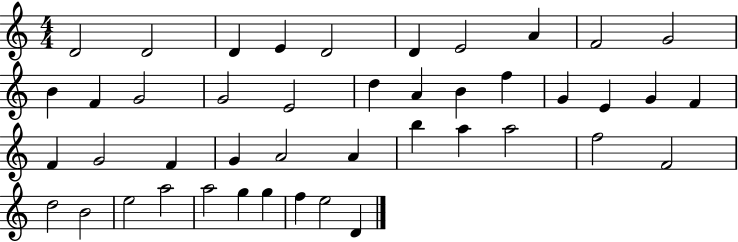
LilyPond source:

{
  \clef treble
  \numericTimeSignature
  \time 4/4
  \key c \major
  d'2 d'2 | d'4 e'4 d'2 | d'4 e'2 a'4 | f'2 g'2 | \break b'4 f'4 g'2 | g'2 e'2 | d''4 a'4 b'4 f''4 | g'4 e'4 g'4 f'4 | \break f'4 g'2 f'4 | g'4 a'2 a'4 | b''4 a''4 a''2 | f''2 f'2 | \break d''2 b'2 | e''2 a''2 | a''2 g''4 g''4 | f''4 e''2 d'4 | \break \bar "|."
}